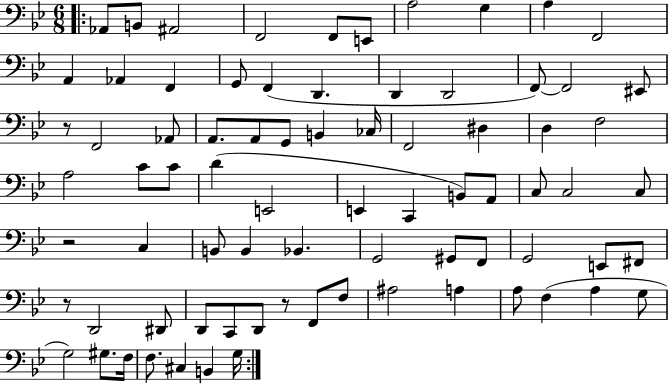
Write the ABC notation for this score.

X:1
T:
M:6/8
L:1/8
K:Bb clef=bass
|: _A,, =B,, ^A,,4 | F,,4 F,, =E,, | A,4 G,2 | A,2 F,,4 |
A,,2 _A,,2 F,,2 | G,, (F,,2 D,,3 | D,,2 D,,4 | F,,-) F,,4 ^E,, |
z F,,4 _A,, | A,,3/2 A,, G,, =B,,2 _C,/2 | F,,4 ^D,2 | D,2 F,4 |
A,4 C C | (D2 =E,,4 | =E,,2 C,,2 =B,,) A,, | C, C,4 C, |
z4 C,2 | =B,, =B,,2 _B,,3 | G,,4 ^G,, F,, | G,,4 =E,, ^F,, |
z D,,4 ^D,, | D,, C,, D,, z F,, F, | ^A,4 =A,2 | A, (F,2 A,2 G, |
G,4) ^G,3/2 F,/2 | F,3/2 ^C,2 =B,,2 G,/2 :|